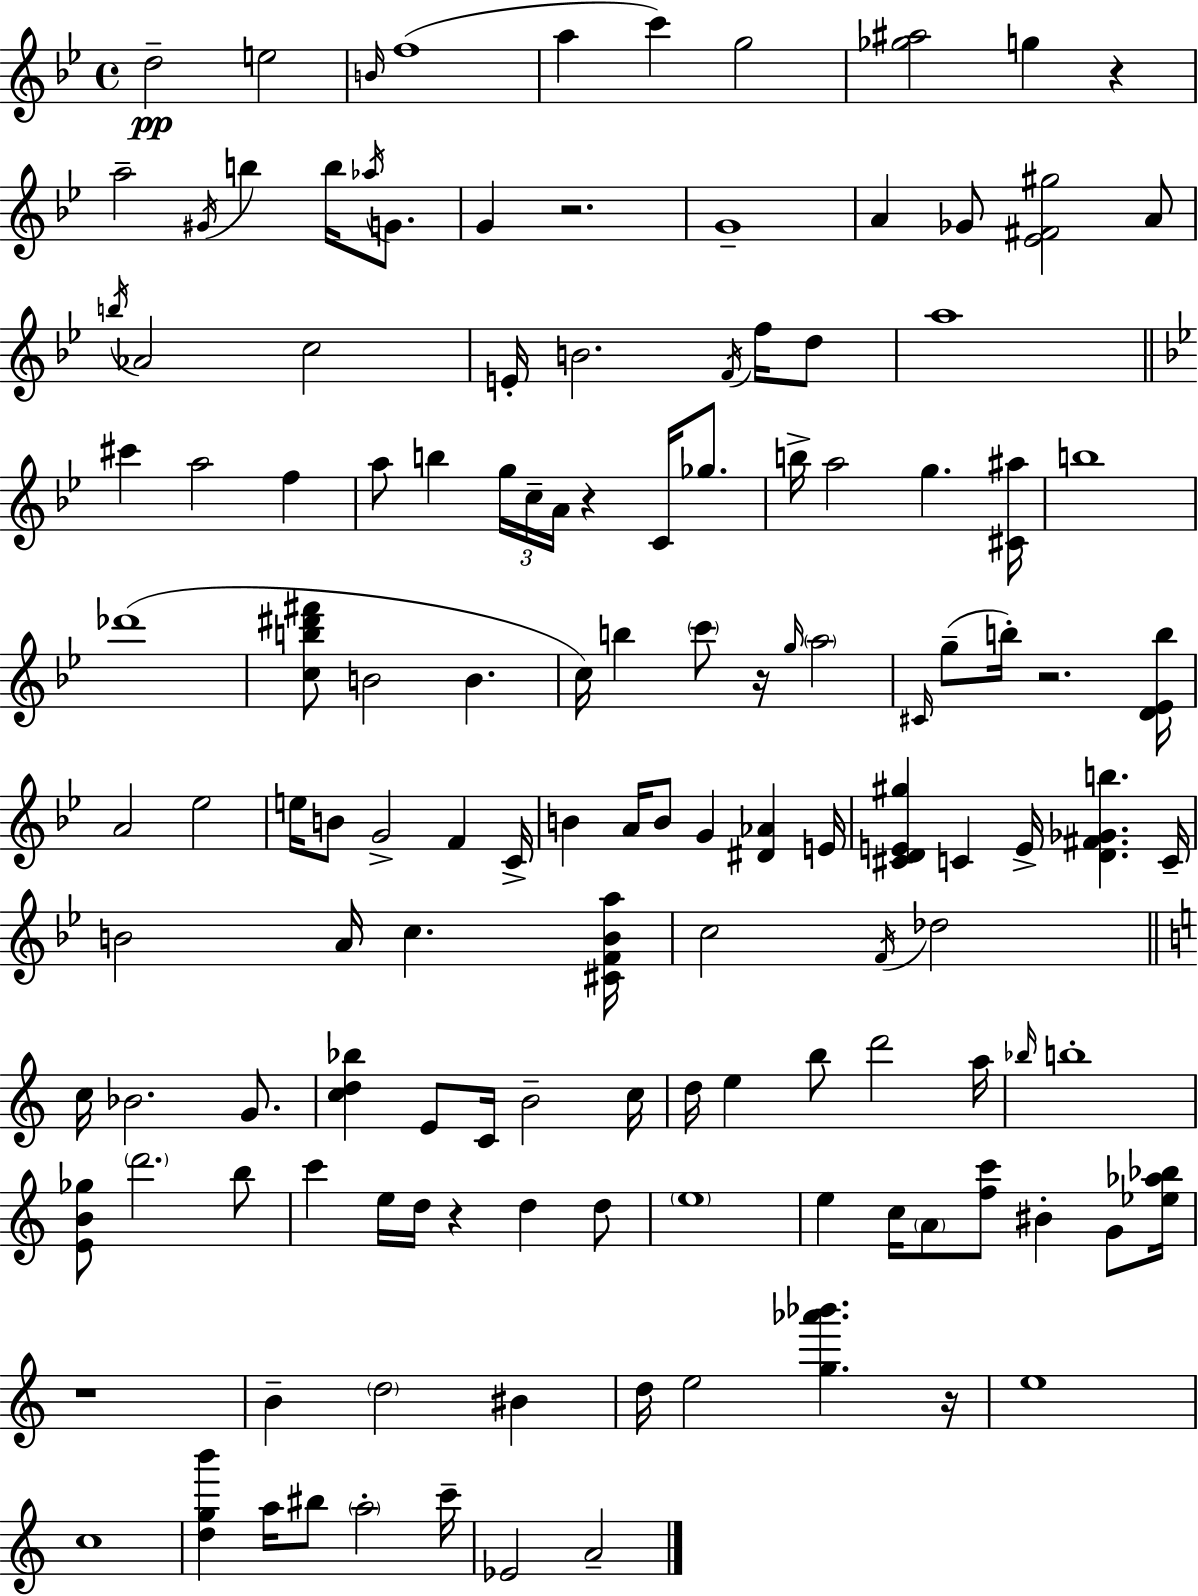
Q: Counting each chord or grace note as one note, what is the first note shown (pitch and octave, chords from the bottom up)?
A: D5